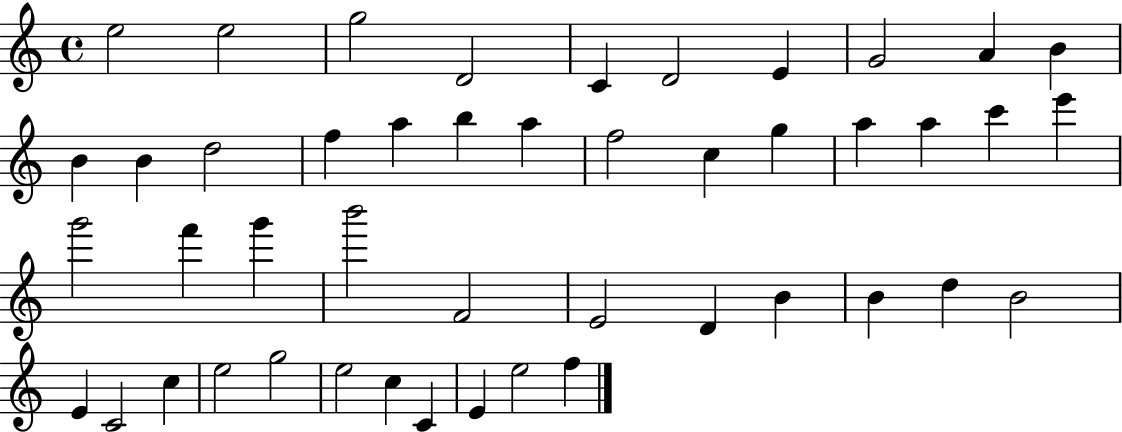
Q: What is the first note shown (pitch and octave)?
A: E5